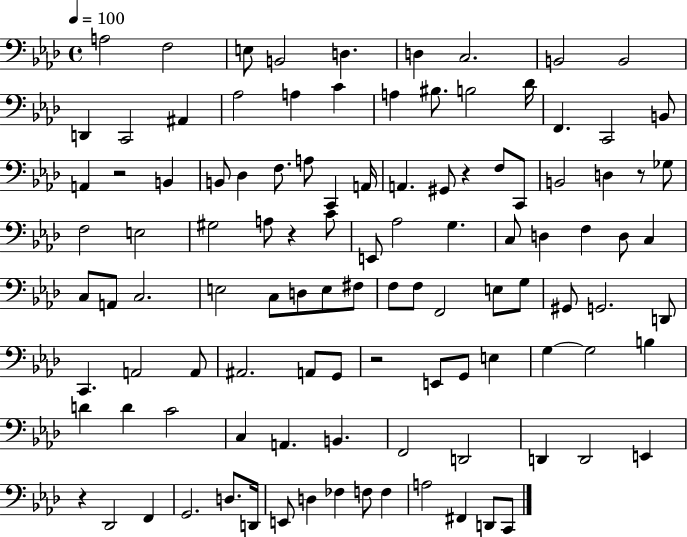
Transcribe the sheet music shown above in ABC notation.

X:1
T:
M:C
L:1/8
Q:1/4=100
K:Ab clef=bass
=A,4 F,4 | =E, =B,,4 =D,3 | =D,2 C,6 | =B,,4 =B,,4 |
=D,,2 C,,4 ^A,,2 | A,4 =A,2 C2 | =A,2 ^B,3/2 =B,4 D/2 | F,,3 C,,4 =B,, |
=A,,2 z4 =B,,2 | =B,, D,2 F,3/2 =A, C,,2 =A,,/2 | =A,,3 ^G,, z2 F, C,, | =B,,4 =D,2 z _G, |
F,4 =E,4 | ^G,4 =A, z2 C | =E,, A,4 G,3 | C, =D,2 F,2 =D, C,2 |
C, =A,, C,6 | =E,4 C, =D, =E, ^F, | F, F, F,,4 =E, G, | ^G,, =G,,6 =D,, |
C,,3 =A,,4 =A,, | ^A,,6 =A,, G,, | z4 =E,, G,, =E,2 | G,2- G,4 =B,2 |
=D2 =D2 C4 | C,2 =A,,3 =B,,3 | F,,4 =D,,4 | =D,,2 =D,,4 =E,,2 |
z2 D,,4 F,,2 | G,,6 =D,3/2 =D,,/2 | =E,, =D,2 _F,2 =F, =F,2 | =A,4 ^F,,2 =D,, C,, |]